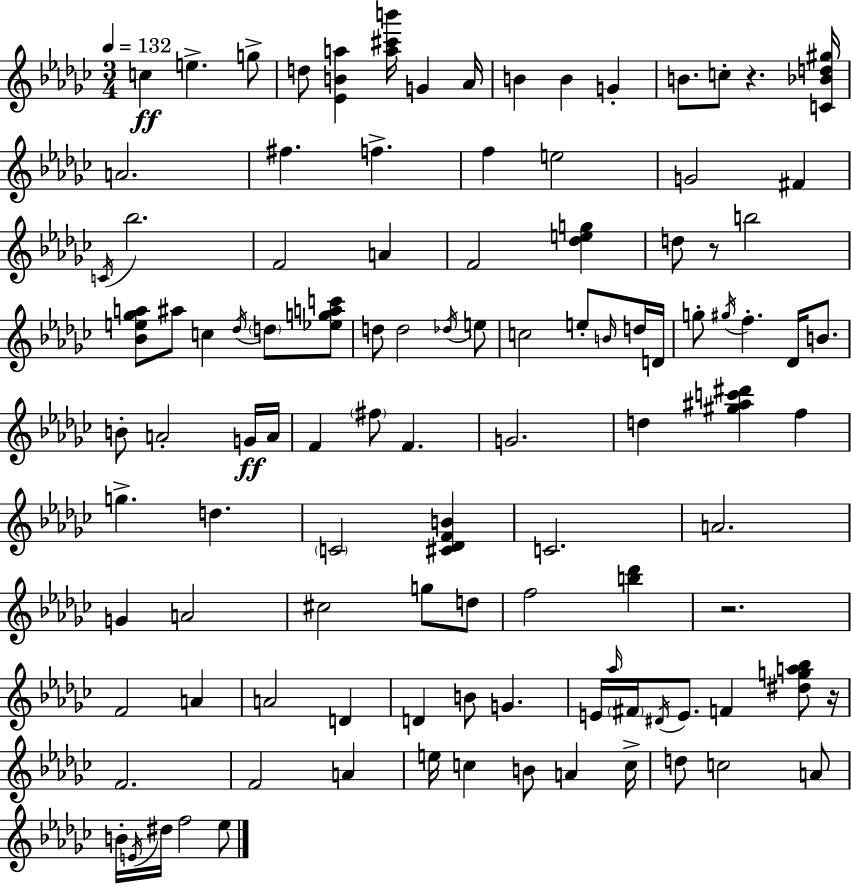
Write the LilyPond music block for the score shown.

{
  \clef treble
  \numericTimeSignature
  \time 3/4
  \key ees \minor
  \tempo 4 = 132
  c''4\ff e''4.-> g''8-> | d''8 <ees' b' a''>4 <a'' cis''' b'''>16 g'4 aes'16 | b'4 b'4 g'4-. | b'8. c''8-. r4. <c' bes' d'' gis''>16 | \break a'2. | fis''4. f''4.-> | f''4 e''2 | g'2 fis'4 | \break \acciaccatura { c'16 } bes''2. | f'2 a'4 | f'2 <des'' e'' g''>4 | d''8 r8 b''2 | \break <bes' e'' ges'' a''>8 ais''8 c''4 \acciaccatura { des''16 } \parenthesize d''8 <ees'' g'' a'' c'''>8 | d''8 d''2 \acciaccatura { des''16 } e''8 | c''2 e''8-. \grace { b'16 } d''16 d'16 | g''8-. \acciaccatura { gis''16 } f''4.-. des'16 b'8. | \break b'8-. a'2-. g'16\ff a'16 | f'4 \parenthesize fis''8 f'4. | g'2. | d''4 <gis'' ais'' c''' dis'''>4 f''4 | \break g''4.-> d''4. | \parenthesize c'2 <cis' des' f' b'>4 | c'2. | a'2. | \break g'4 a'2 | cis''2 g''8 d''8 | f''2 <b'' des'''>4 | r2. | \break f'2 a'4 | a'2 d'4 | d'4 b'8 g'4. | e'16 \grace { aes''16 } \parenthesize fis'16 \acciaccatura { dis'16 } e'8. f'4 <dis'' g'' a'' bes''>8 r16 | \break f'2. | f'2 a'4 | e''16 c''4 b'8 a'4 c''16-> | d''8 c''2 a'8 | \break b'16-. \acciaccatura { e'16 } dis''16 f''2 ees''8 | \bar "|."
}